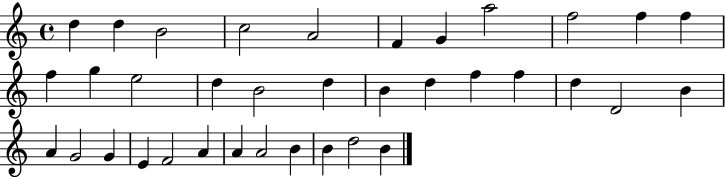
X:1
T:
M:C
L:1/8
K:C
d2 d2 B4 | c4 A4 | F2 G2 a4 | f4 f2 f2 |
f2 g2 e4 | d2 B4 d2 | B2 d2 f2 f2 | d2 D4 B2 |
A2 G4 G2 | E2 F4 A2 | A2 A4 B2 | B2 d4 B2 |]